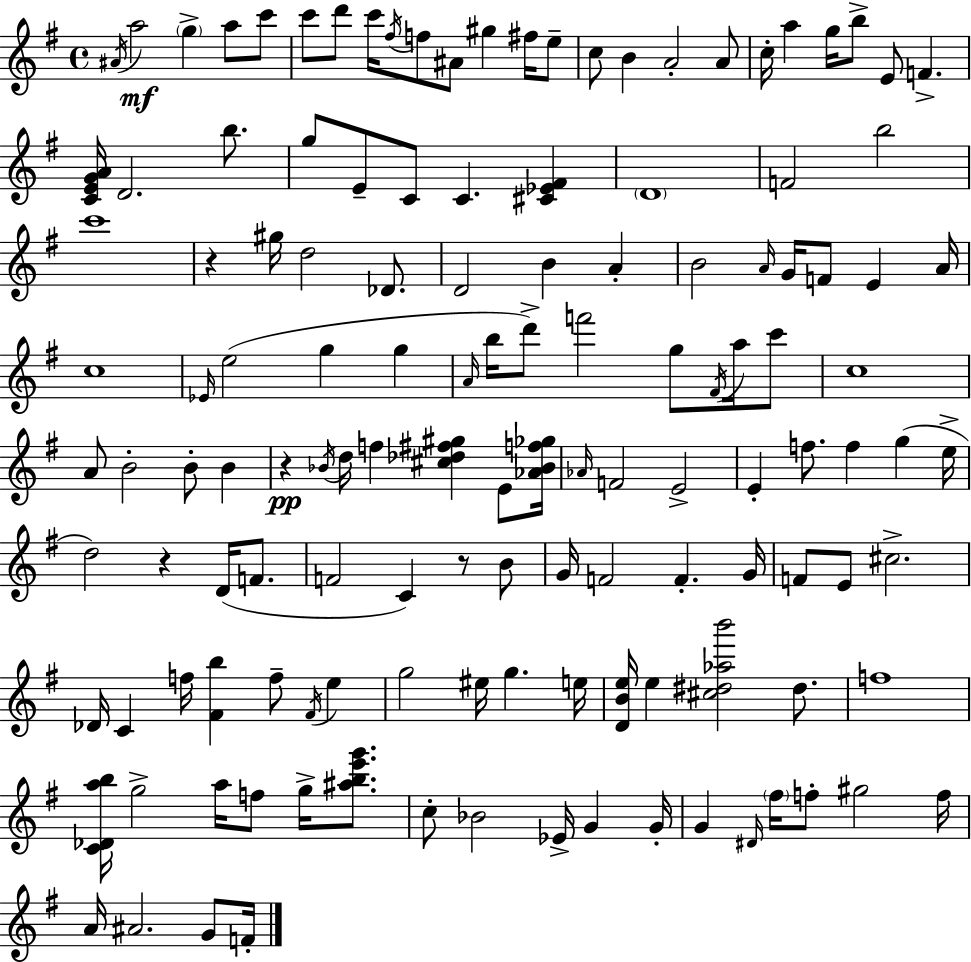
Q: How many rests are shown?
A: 4